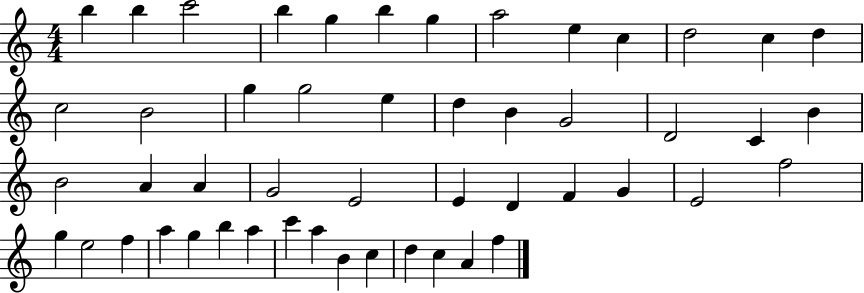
X:1
T:
M:4/4
L:1/8
K:C
b2 b2 c'4 | b2 g2 b2 g2 | a4 e2 c2 | d4 c2 d2 |
c4 B4 | g2 g4 e2 | d2 B2 G4 | D4 C2 B2 |
B4 A2 A2 | G4 E4 | E2 D2 F2 G2 | E4 f4 |
g2 e4 f2 | a2 g2 b2 a2 | c'2 a2 B2 c2 | d2 c2 A2 f2 |]